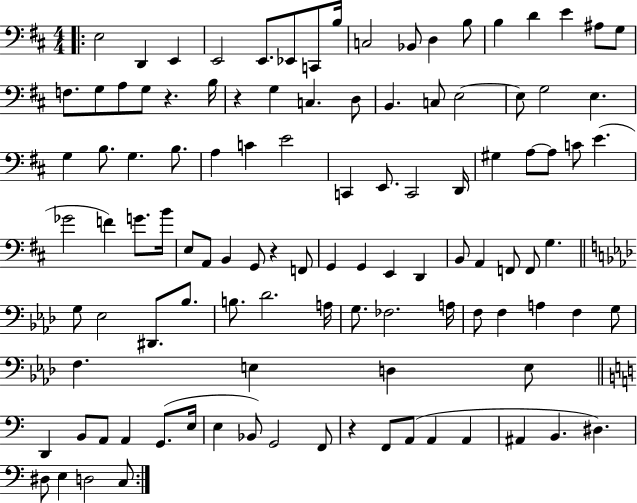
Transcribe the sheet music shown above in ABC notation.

X:1
T:
M:4/4
L:1/8
K:D clef=bass
|: E,4 D,,2 E,,2 | E,,4 E,,3/2 _E,, =C,, B,/2 | =C,4 _B,, D,2 =B, | B,2 D2 E2 ^A, G, |
=F,3/2 G, A, G, z3 B,/2 | z2 G,2 =C,3 D, | B,,3 =C, E,4- | E, G,4 E,3 |
G,2 B,3/2 G,3 B,3/2 | A,2 =C2 E4 | =C,,2 E,,3/2 =C,,4 D,,/2 | ^G,2 A,- A, =C (E3 |
_G4 =F2) =G3/2 B/2 | E, A,, B,,2 G,, z2 =F,, | G,,2 G,,2 E,,2 D,,2 | B,, A,,2 =F,, =F,, G,3 ||
K:Ab clef=bass
G, E,4 ^D,,3/2 B,3/2 | =B,3/2 D6 =A,/2 | G,3/2 _F,6 =A,/2 | F, F,2 =A,2 F,2 G, |
F,3 =E,2 =D,2 =E, ||
K:C clef=bass
D,,2 B,, A,, A,,2 (G,,3/2 E,/2 | E,2 _B,,) G,,4 F,, | z2 F,, (A,, A,,2 A,,2 | ^A,,2 B,,3 ^D,3) |
^D, E,2 =D,4 C, :|